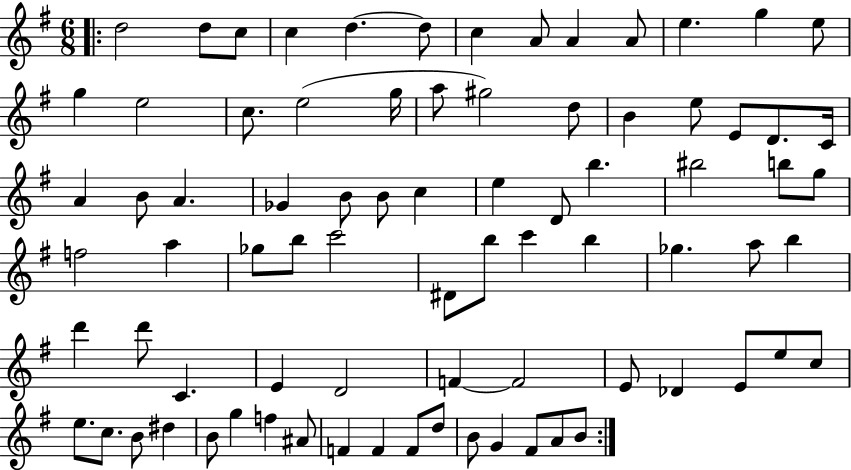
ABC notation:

X:1
T:
M:6/8
L:1/8
K:G
|: d4 d c | c2 d3- d | c2 A A2 A | e3 g2 e |
g2 e4 | c3/2 (e4 g/2 | a ^g4) d | B2 e E D3/2 C/2 |
A2 B A3 | _G2 B B c2 | e2 D b3 | ^b4 =b g |
=f4 a2 | _g b c'4 | ^D b c'2 b2 | _g3 a b2 |
d'2 d' C3 | E2 D4 | =F2- =F4 | E _D2 E e c |
e3/2 c3/2 B ^d2 | B g2 =f2 ^A | =F2 =F2 =F d | B G2 F A B :|